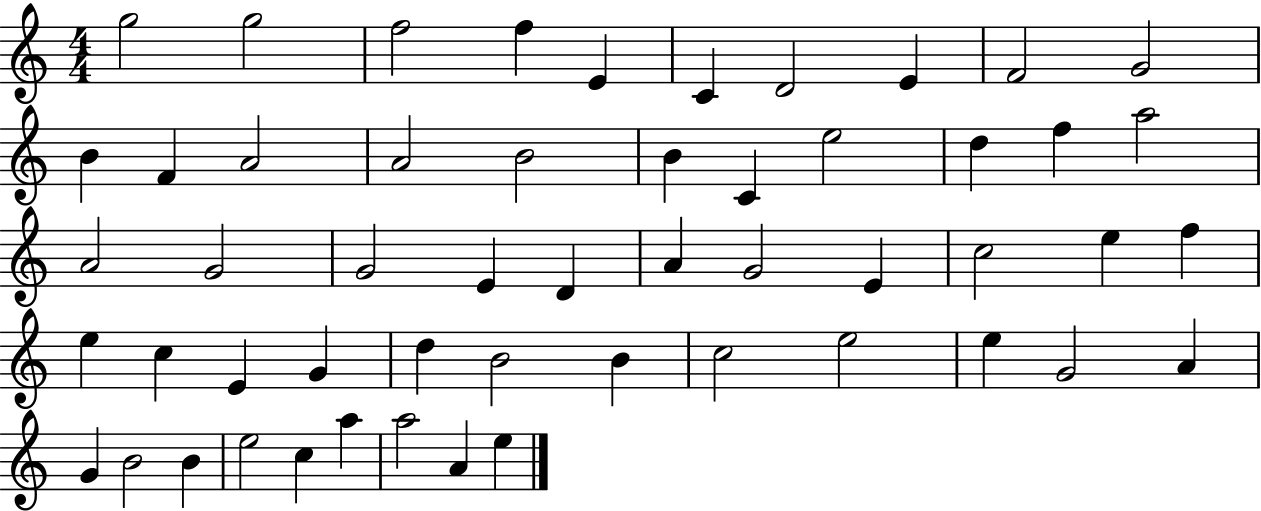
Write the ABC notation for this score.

X:1
T:
M:4/4
L:1/8
K:C
g4 g4 | f4 f2 E2 | C2 D4 E2 | F4 G4 |
B2 F2 A4 | A4 B4 | B2 C2 e4 | d2 f2 a4 |
A4 G4 | G4 E2 D2 | A2 G4 E2 | c4 e2 f2 |
e2 c2 E2 G2 | d2 B4 B2 | c4 e4 | e2 G4 A2 |
G2 B4 B2 | e4 c2 a2 | a4 A2 e2 |]